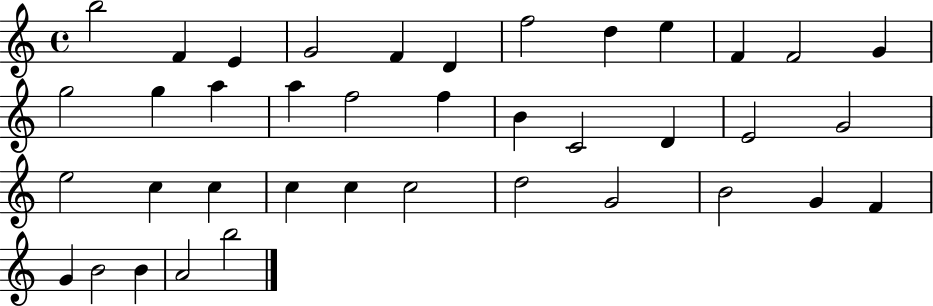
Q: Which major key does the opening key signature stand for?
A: C major